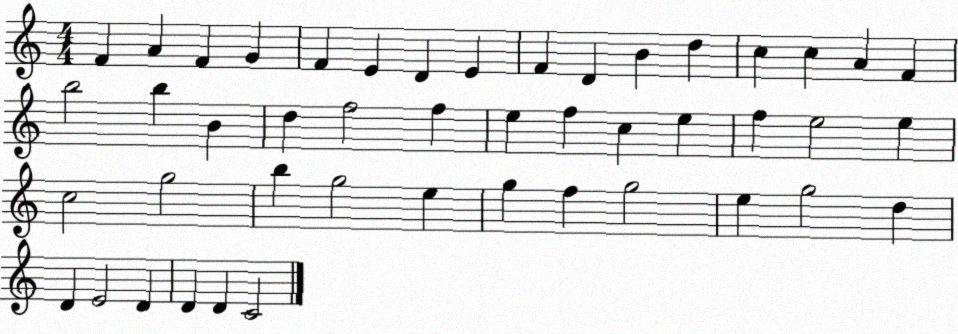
X:1
T:
M:4/4
L:1/8
K:C
F2 A2 F2 G2 | F2 E2 D2 E2 | F2 D2 B2 d2 | c2 c2 A2 F2 |
b4 b2 B2 | d2 f4 f2 | e2 f2 c2 e2 | f2 e4 e2 |
c4 g4 | b2 g4 e2 | g2 f2 g4 | e2 g4 d2 |
D2 E4 D2 | D2 D2 C4 |]